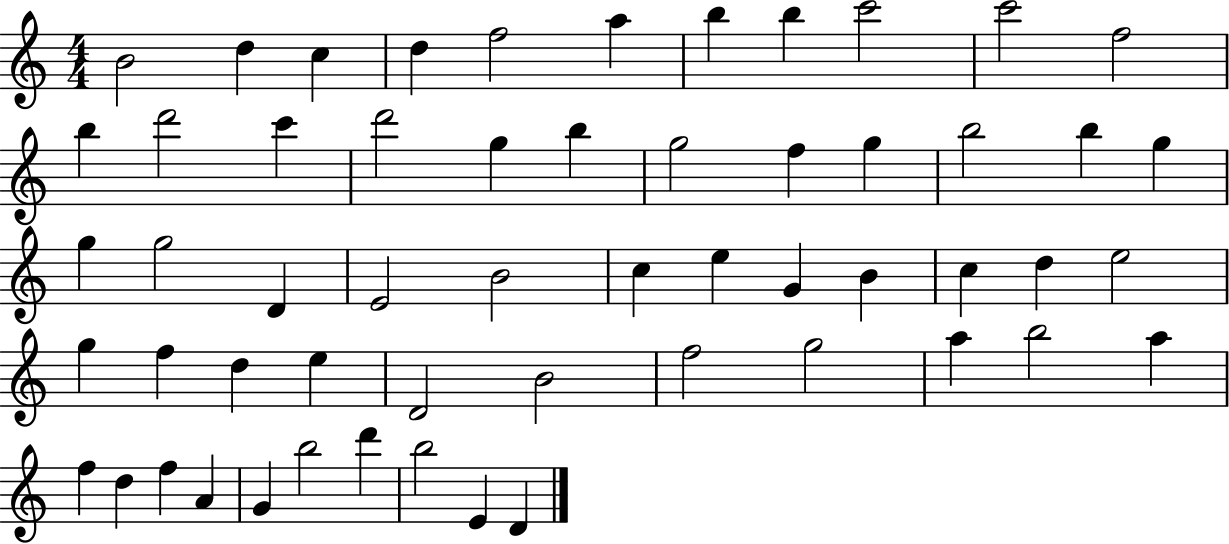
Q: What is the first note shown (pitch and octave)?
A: B4